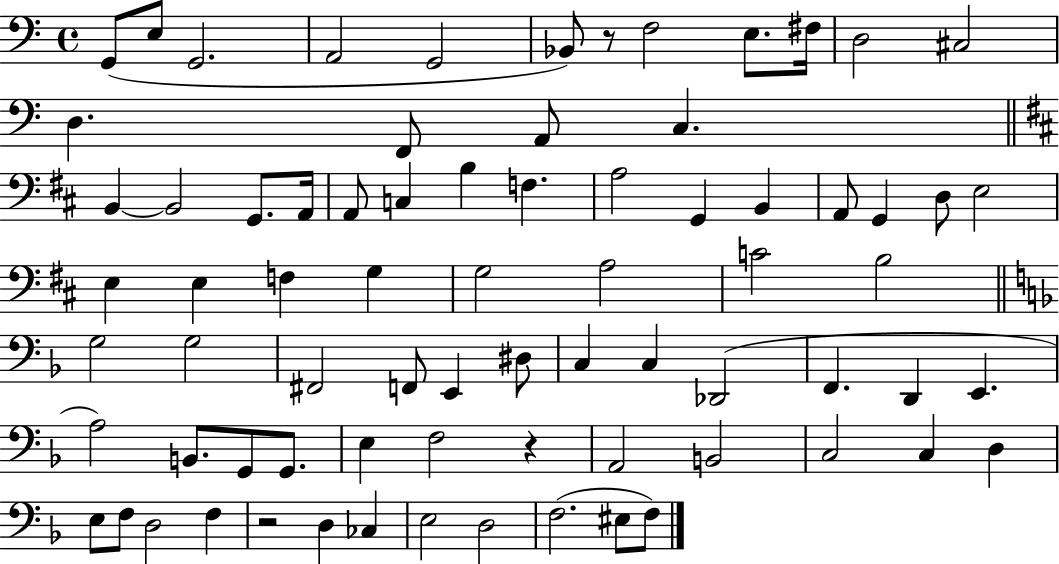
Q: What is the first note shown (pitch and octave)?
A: G2